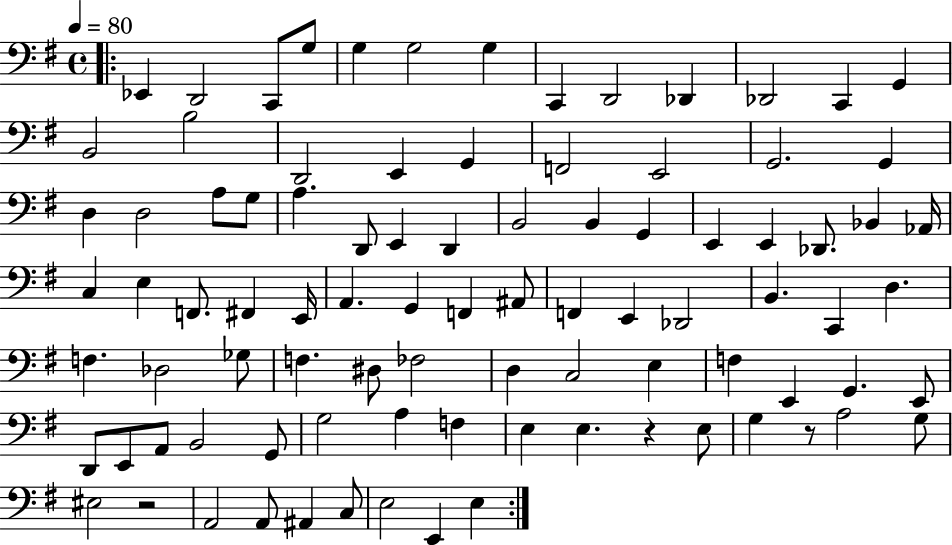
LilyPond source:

{
  \clef bass
  \time 4/4
  \defaultTimeSignature
  \key g \major
  \tempo 4 = 80
  \repeat volta 2 { \bar ".|:" ees,4 d,2 c,8 g8 | g4 g2 g4 | c,4 d,2 des,4 | des,2 c,4 g,4 | \break b,2 b2 | d,2 e,4 g,4 | f,2 e,2 | g,2. g,4 | \break d4 d2 a8 g8 | a4. d,8 e,4 d,4 | b,2 b,4 g,4 | e,4 e,4 des,8. bes,4 aes,16 | \break c4 e4 f,8. fis,4 e,16 | a,4. g,4 f,4 ais,8 | f,4 e,4 des,2 | b,4. c,4 d4. | \break f4. des2 ges8 | f4. dis8 fes2 | d4 c2 e4 | f4 e,4 g,4. e,8 | \break d,8 e,8 a,8 b,2 g,8 | g2 a4 f4 | e4 e4. r4 e8 | g4 r8 a2 g8 | \break eis2 r2 | a,2 a,8 ais,4 c8 | e2 e,4 e4 | }
}